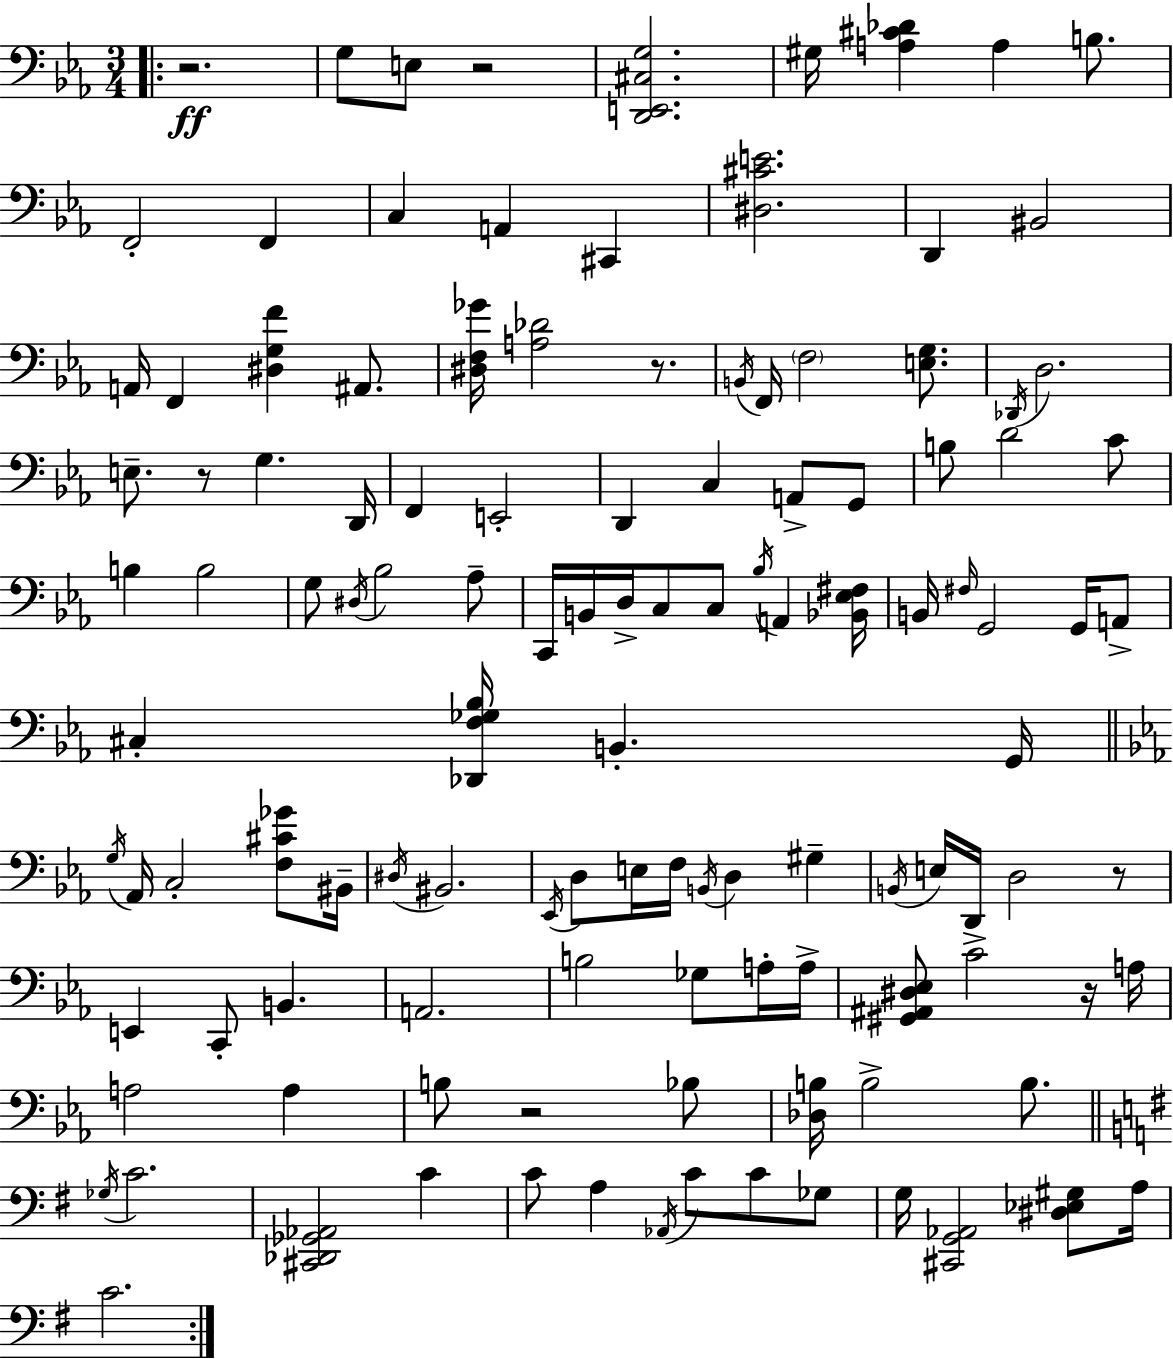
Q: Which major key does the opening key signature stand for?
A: Eb major